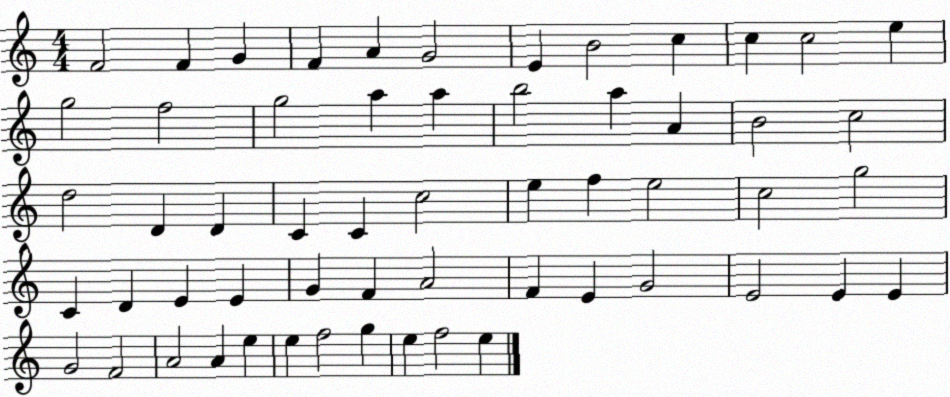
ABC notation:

X:1
T:
M:4/4
L:1/8
K:C
F4 F2 G2 | F2 A2 G4 | E2 B4 c2 | c2 c4 e2 |
g4 f4 | g4 a2 a2 | b4 a2 A2 | B4 c4 |
d4 D2 D2 | C2 C2 c4 | e2 f2 e4 | c4 g4 |
C2 D2 E2 E2 | G2 F2 A4 | F2 E2 G4 | E4 E2 E2 |
G4 F4 | A4 A2 e2 | e2 f4 g2 | e2 f4 e2 |]